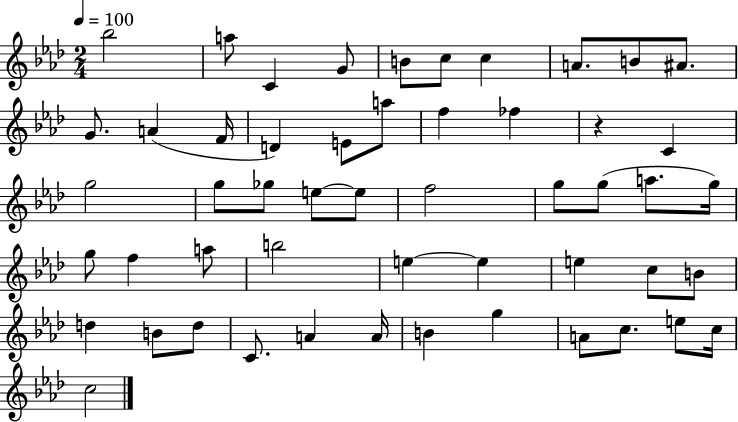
X:1
T:
M:2/4
L:1/8
Q:1/4=100
K:Ab
b4 | =a C2 G | =B c c2 | =A3/2 =B ^A3/2 |
G3/2 (=A2 F/2 | =D2) =E =a | f2 _f2 | z2 C2 |
g4 | g _g =e- =e | f4 | g (g =a3/2 g/2) |
g f2 =a | =b4 | =e2- =e2 | =e2 c =B |
=d2 =B =d | C3/2 =A2 =A/2 | =B2 g2 | =A c3/2 =e c/2 |
c4 |]